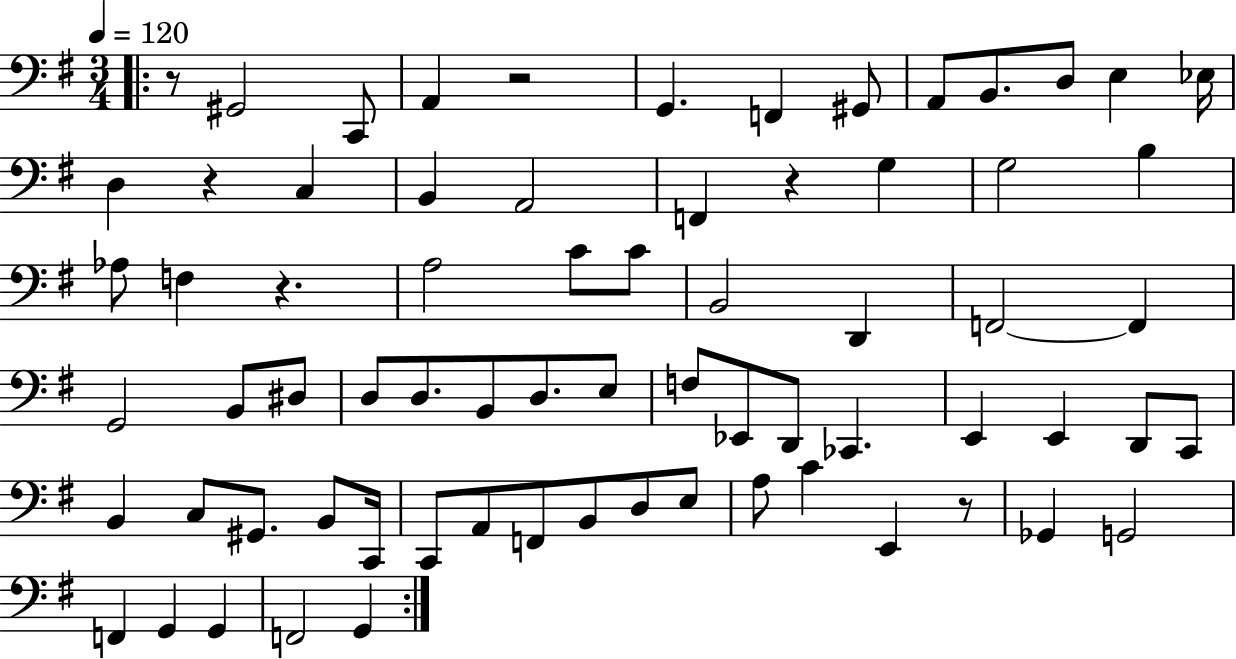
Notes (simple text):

R/e G#2/h C2/e A2/q R/h G2/q. F2/q G#2/e A2/e B2/e. D3/e E3/q Eb3/s D3/q R/q C3/q B2/q A2/h F2/q R/q G3/q G3/h B3/q Ab3/e F3/q R/q. A3/h C4/e C4/e B2/h D2/q F2/h F2/q G2/h B2/e D#3/e D3/e D3/e. B2/e D3/e. E3/e F3/e Eb2/e D2/e Cb2/q. E2/q E2/q D2/e C2/e B2/q C3/e G#2/e. B2/e C2/s C2/e A2/e F2/e B2/e D3/e E3/e A3/e C4/q E2/q R/e Gb2/q G2/h F2/q G2/q G2/q F2/h G2/q